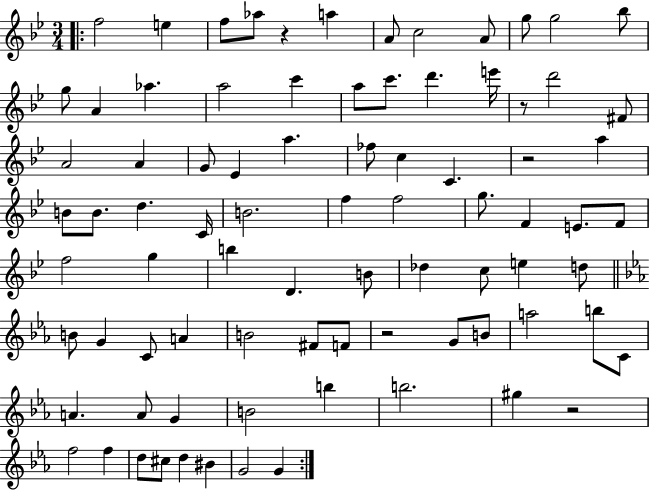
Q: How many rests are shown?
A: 5